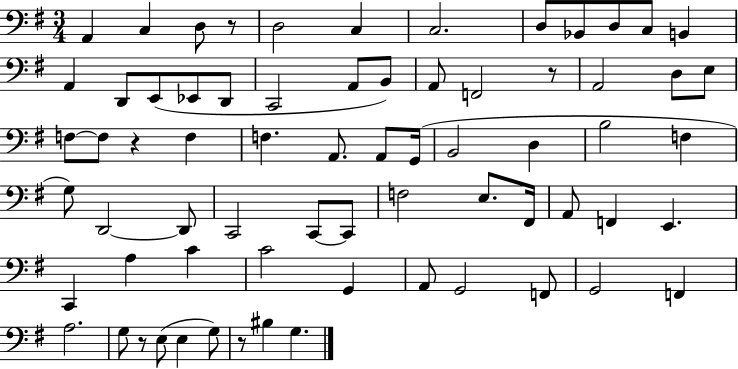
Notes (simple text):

A2/q C3/q D3/e R/e D3/h C3/q C3/h. D3/e Bb2/e D3/e C3/e B2/q A2/q D2/e E2/e Eb2/e D2/e C2/h A2/e B2/e A2/e F2/h R/e A2/h D3/e E3/e F3/e F3/e R/q F3/q F3/q. A2/e. A2/e G2/s B2/h D3/q B3/h F3/q G3/e D2/h D2/e C2/h C2/e C2/e F3/h E3/e. F#2/s A2/e F2/q E2/q. C2/q A3/q C4/q C4/h G2/q A2/e G2/h F2/e G2/h F2/q A3/h. G3/e R/e E3/e E3/q G3/e R/e B#3/q G3/q.